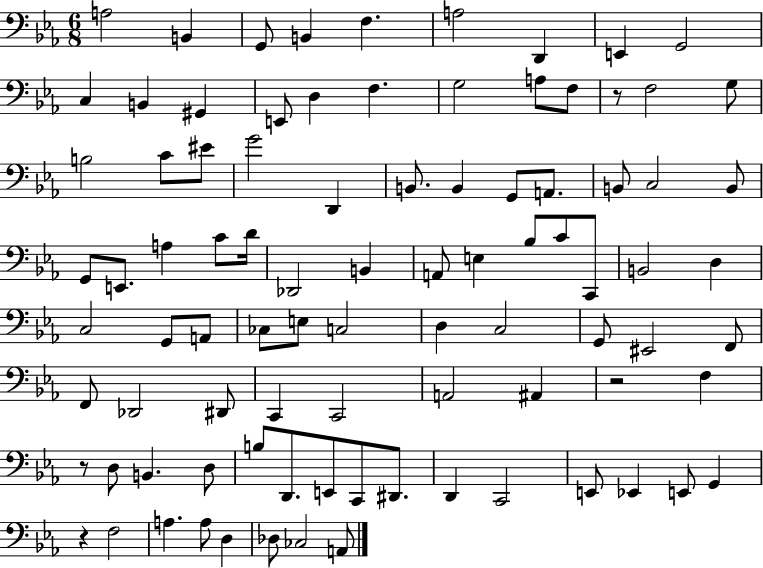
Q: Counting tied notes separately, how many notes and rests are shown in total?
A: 90